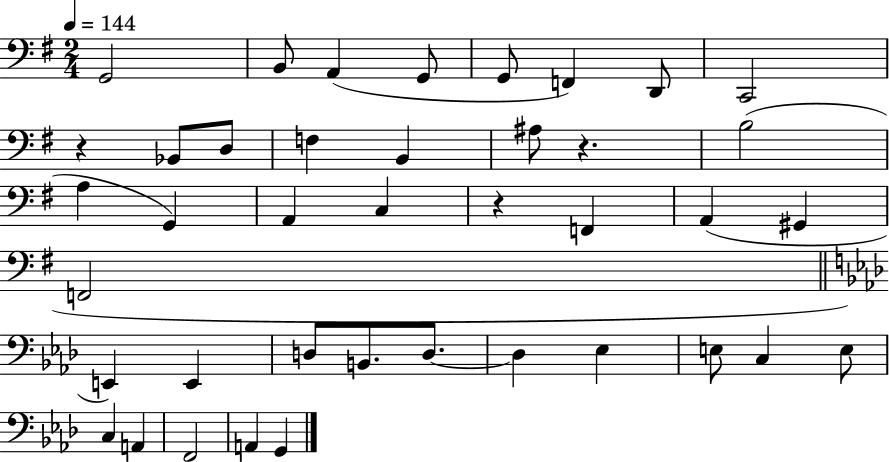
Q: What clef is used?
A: bass